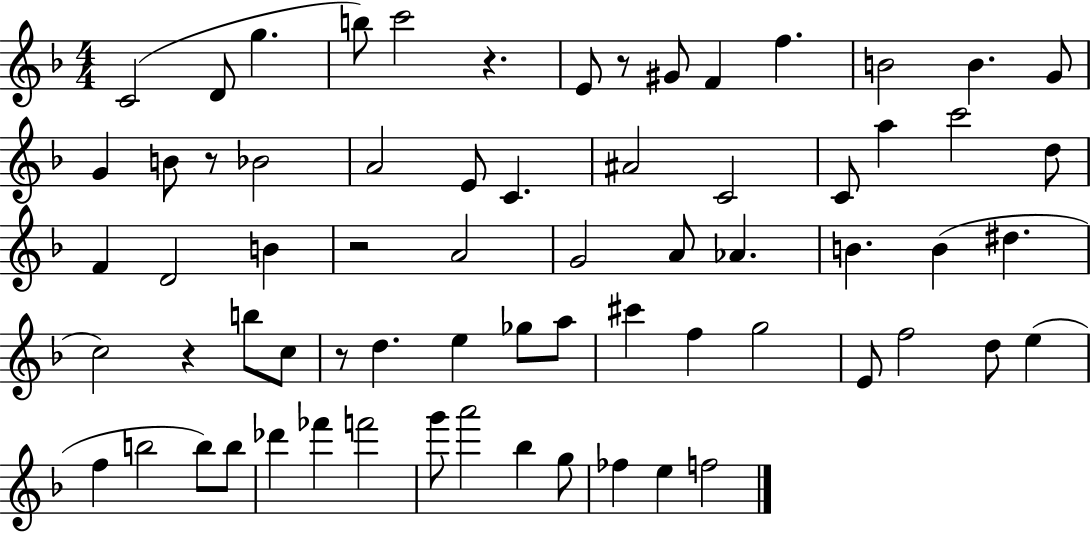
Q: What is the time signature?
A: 4/4